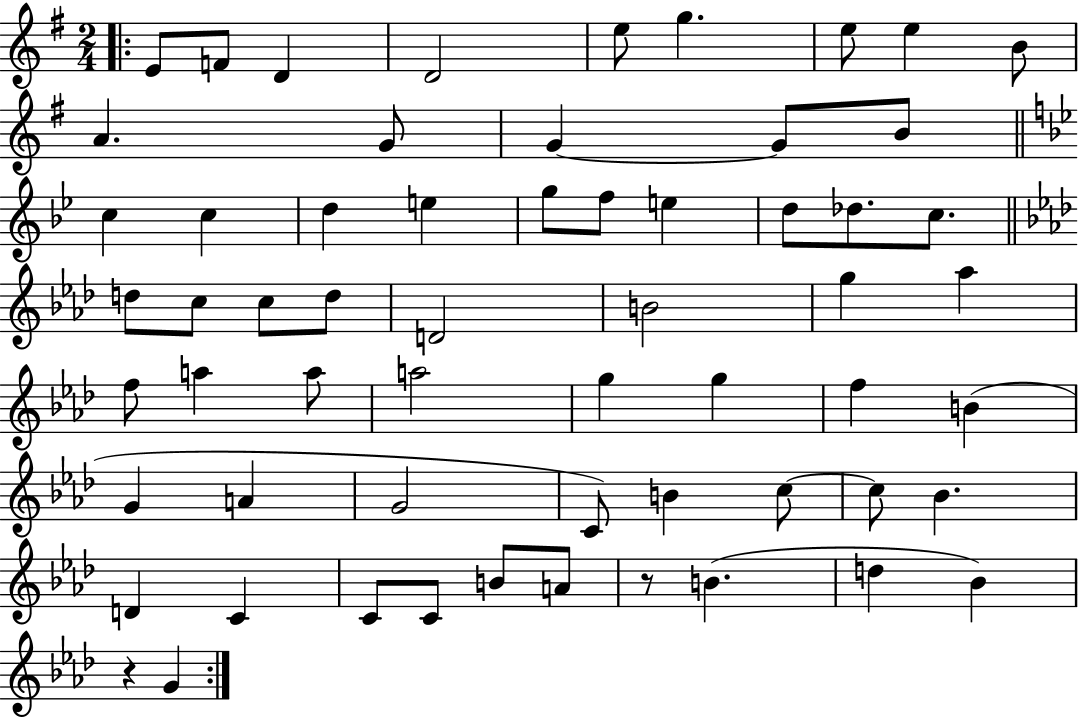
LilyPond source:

{
  \clef treble
  \numericTimeSignature
  \time 2/4
  \key g \major
  \repeat volta 2 { \bar ".|:" e'8 f'8 d'4 | d'2 | e''8 g''4. | e''8 e''4 b'8 | \break a'4. g'8 | g'4~ g'8 b'8 | \bar "||" \break \key bes \major c''4 c''4 | d''4 e''4 | g''8 f''8 e''4 | d''8 des''8. c''8. | \break \bar "||" \break \key aes \major d''8 c''8 c''8 d''8 | d'2 | b'2 | g''4 aes''4 | \break f''8 a''4 a''8 | a''2 | g''4 g''4 | f''4 b'4( | \break g'4 a'4 | g'2 | c'8) b'4 c''8~ | c''8 bes'4. | \break d'4 c'4 | c'8 c'8 b'8 a'8 | r8 b'4.( | d''4 bes'4) | \break r4 g'4 | }
}